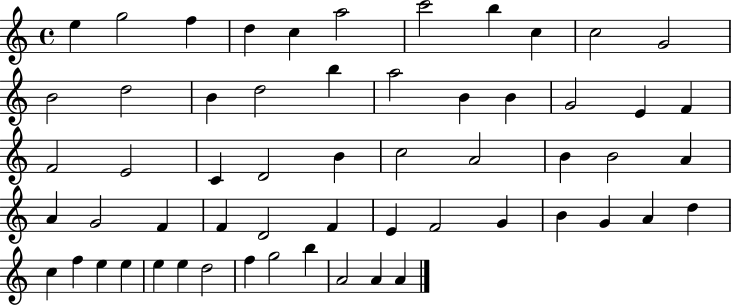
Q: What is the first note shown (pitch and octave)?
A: E5